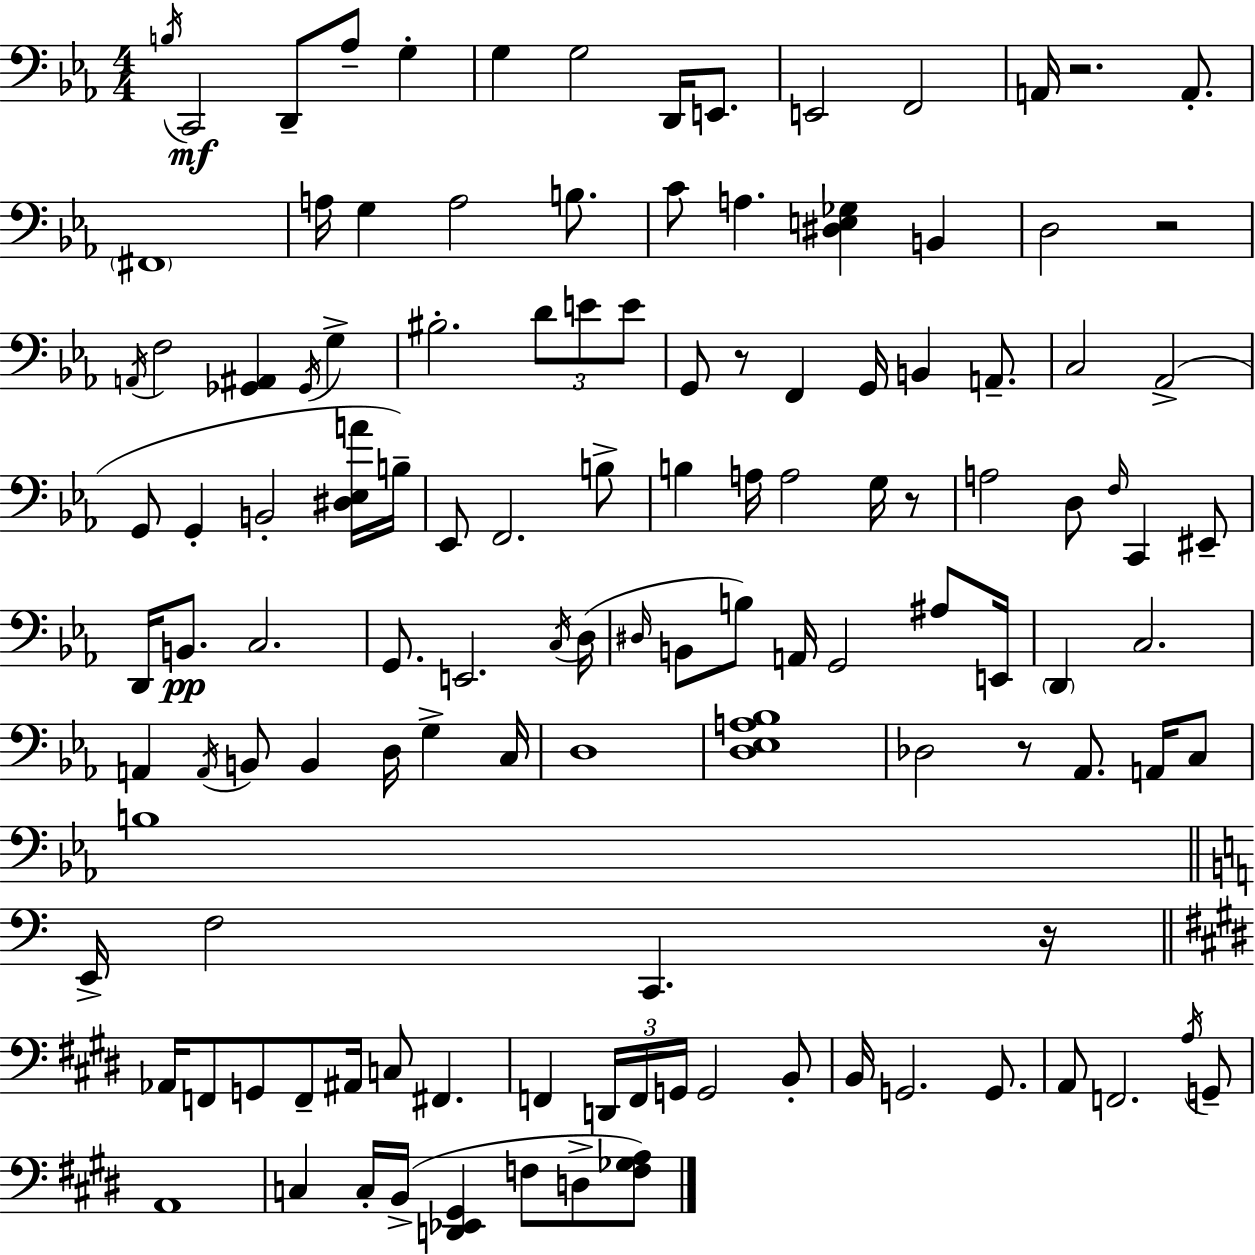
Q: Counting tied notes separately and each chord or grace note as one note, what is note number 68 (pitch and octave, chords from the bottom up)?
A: G2